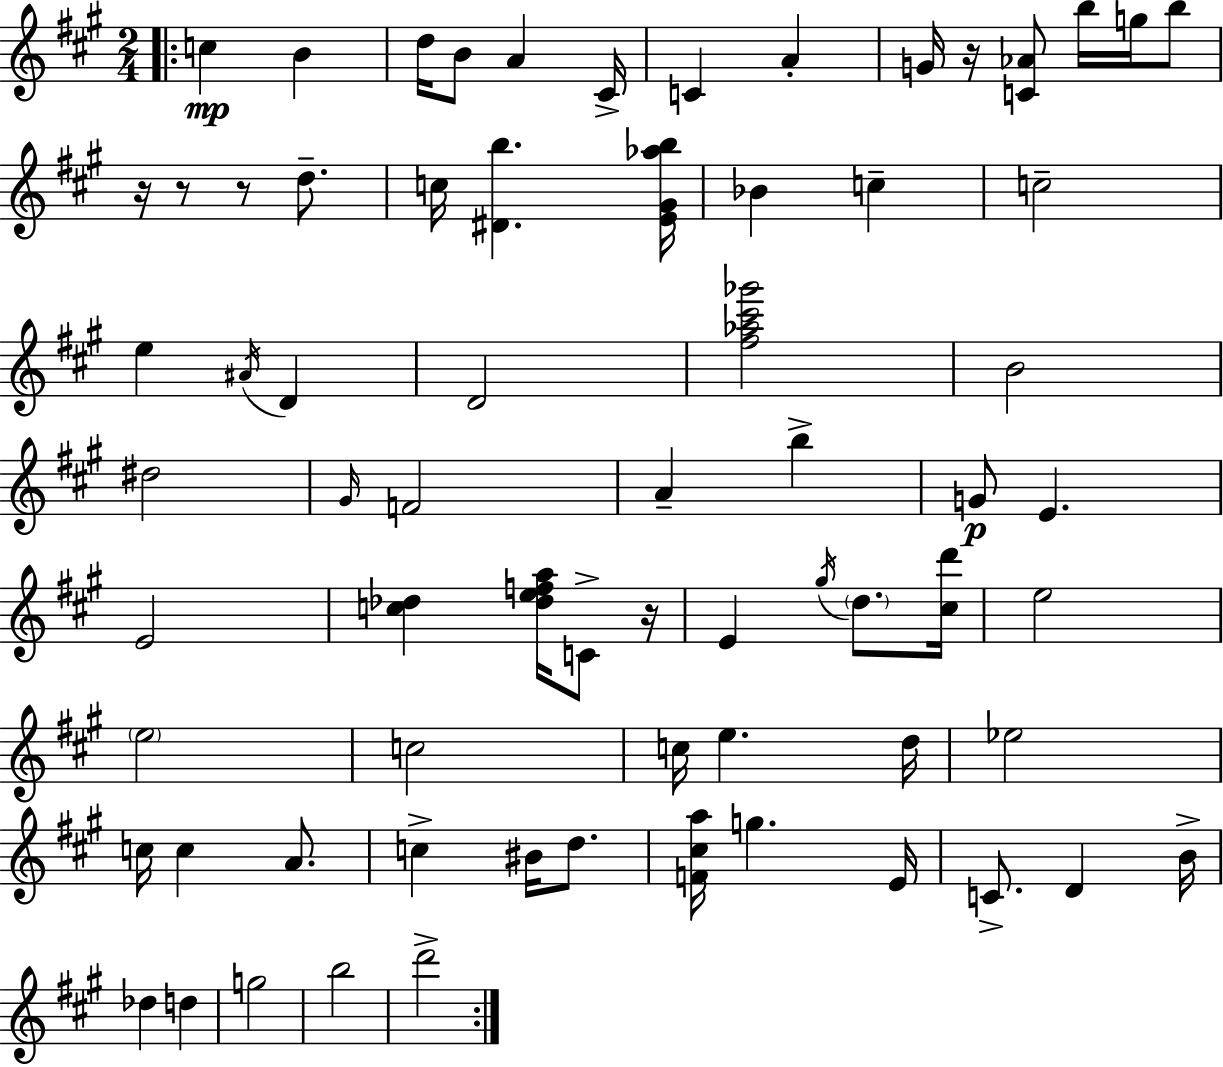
X:1
T:
M:2/4
L:1/8
K:A
|: !mp!=c2 B2 | d/2 B A2 !accent!C/2 | =C2 .A2 | =G/2 z/2 [=C_A] b/2 =g/2 b |
z/2 z z !tenuto!d3/2 | =c/2 [^Db]3 [EG_ab]/2 | _B2 !tenuto!=c2 | !tenuto!=c4 |
e2 {/^A/2} D2 | D4 | [f_ac'_g']4 | B4 |
^d4 | {G/2} =F4 | !tenuto!A2 !accent!b2 | !p!=G E3 |
E4 | [=c_d]2 [_de=fa]/2 !accent!=C z/2 | E2 {/g/2} d3/2 [cd']/2 | e4 |
e4 | =c4 | =c/2 e3 d/2 | _e4 |
=c/2 =c2 A3/2 | !accent!=c2 ^B/2 d3/2 | [=Fca]/2 =g3 E/2 | !accent!=C3/2 D2 !accent!B/2 |
_d2 =d2 | =g4 | b4 | !accent!d'4 :|